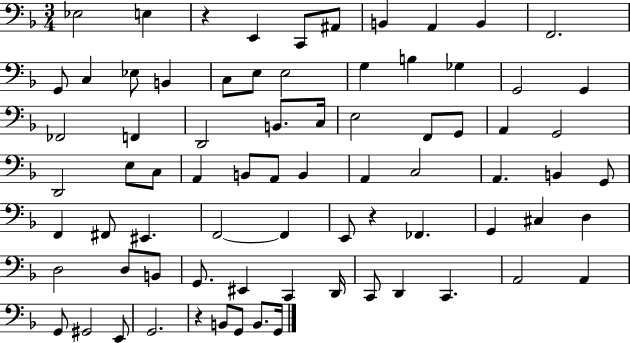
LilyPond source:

{
  \clef bass
  \numericTimeSignature
  \time 3/4
  \key f \major
  ees2 e4 | r4 e,4 c,8 ais,8 | b,4 a,4 b,4 | f,2. | \break g,8 c4 ees8 b,4 | c8 e8 e2 | g4 b4 ges4 | g,2 g,4 | \break fes,2 f,4 | d,2 b,8. c16 | e2 f,8 g,8 | a,4 g,2 | \break d,2 e8 c8 | a,4 b,8 a,8 b,4 | a,4 c2 | a,4. b,4 g,8 | \break f,4 fis,8 eis,4. | f,2~ f,4 | e,8 r4 fes,4. | g,4 cis4 d4 | \break d2 d8 b,8 | g,8. eis,4 c,4 d,16 | c,8 d,4 c,4. | a,2 a,4 | \break g,8 gis,2 e,8 | g,2. | r4 b,8 g,8 b,8. g,16 | \bar "|."
}